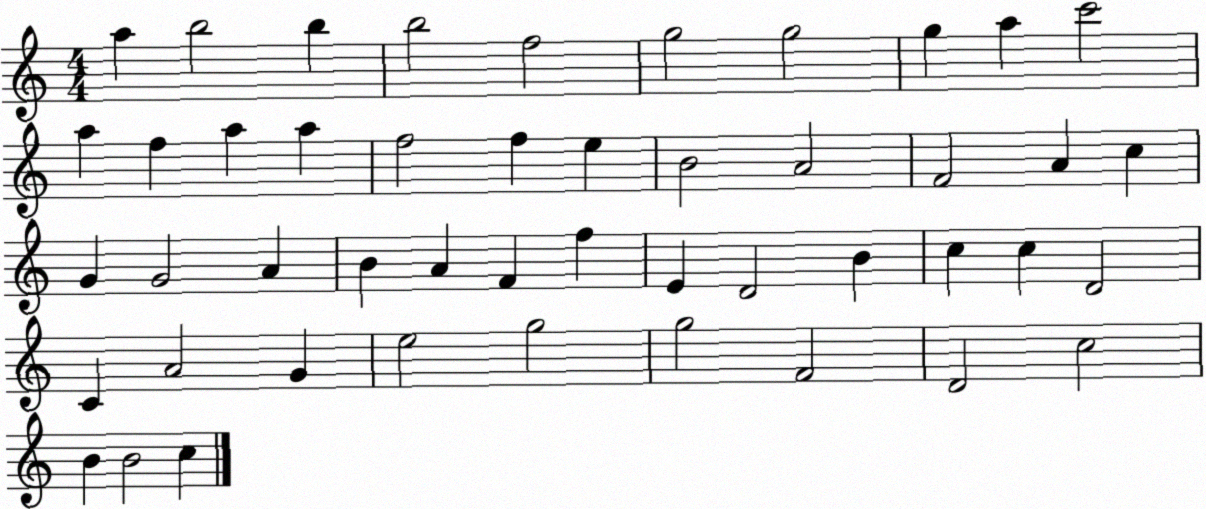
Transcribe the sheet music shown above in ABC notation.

X:1
T:
M:4/4
L:1/8
K:C
a2 b4 b2 | b4 f4 | g4 g4 | g2 a2 c'4 |
a2 f2 a2 a2 | f4 f2 e2 | B4 A4 | F4 A2 c2 |
G2 G4 A2 | B2 A2 F2 f2 | E2 D4 B2 | c2 c2 D4 |
C2 A4 G2 | e4 g4 | g4 F4 | D4 c4 |
B2 B4 c2 |]